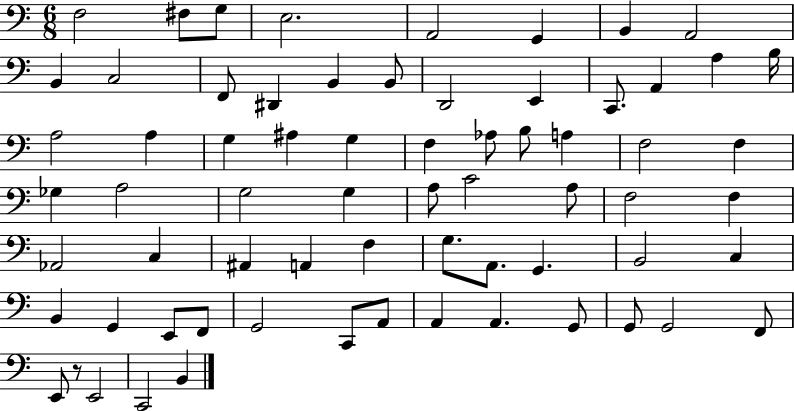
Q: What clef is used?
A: bass